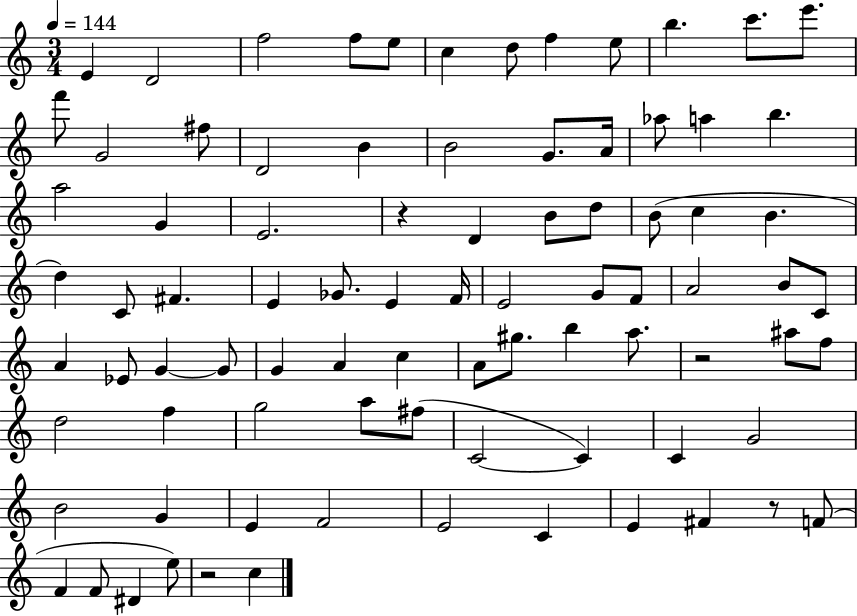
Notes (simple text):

E4/q D4/h F5/h F5/e E5/e C5/q D5/e F5/q E5/e B5/q. C6/e. E6/e. F6/e G4/h F#5/e D4/h B4/q B4/h G4/e. A4/s Ab5/e A5/q B5/q. A5/h G4/q E4/h. R/q D4/q B4/e D5/e B4/e C5/q B4/q. D5/q C4/e F#4/q. E4/q Gb4/e. E4/q F4/s E4/h G4/e F4/e A4/h B4/e C4/e A4/q Eb4/e G4/q G4/e G4/q A4/q C5/q A4/e G#5/e. B5/q A5/e. R/h A#5/e F5/e D5/h F5/q G5/h A5/e F#5/e C4/h C4/q C4/q G4/h B4/h G4/q E4/q F4/h E4/h C4/q E4/q F#4/q R/e F4/e F4/q F4/e D#4/q E5/e R/h C5/q